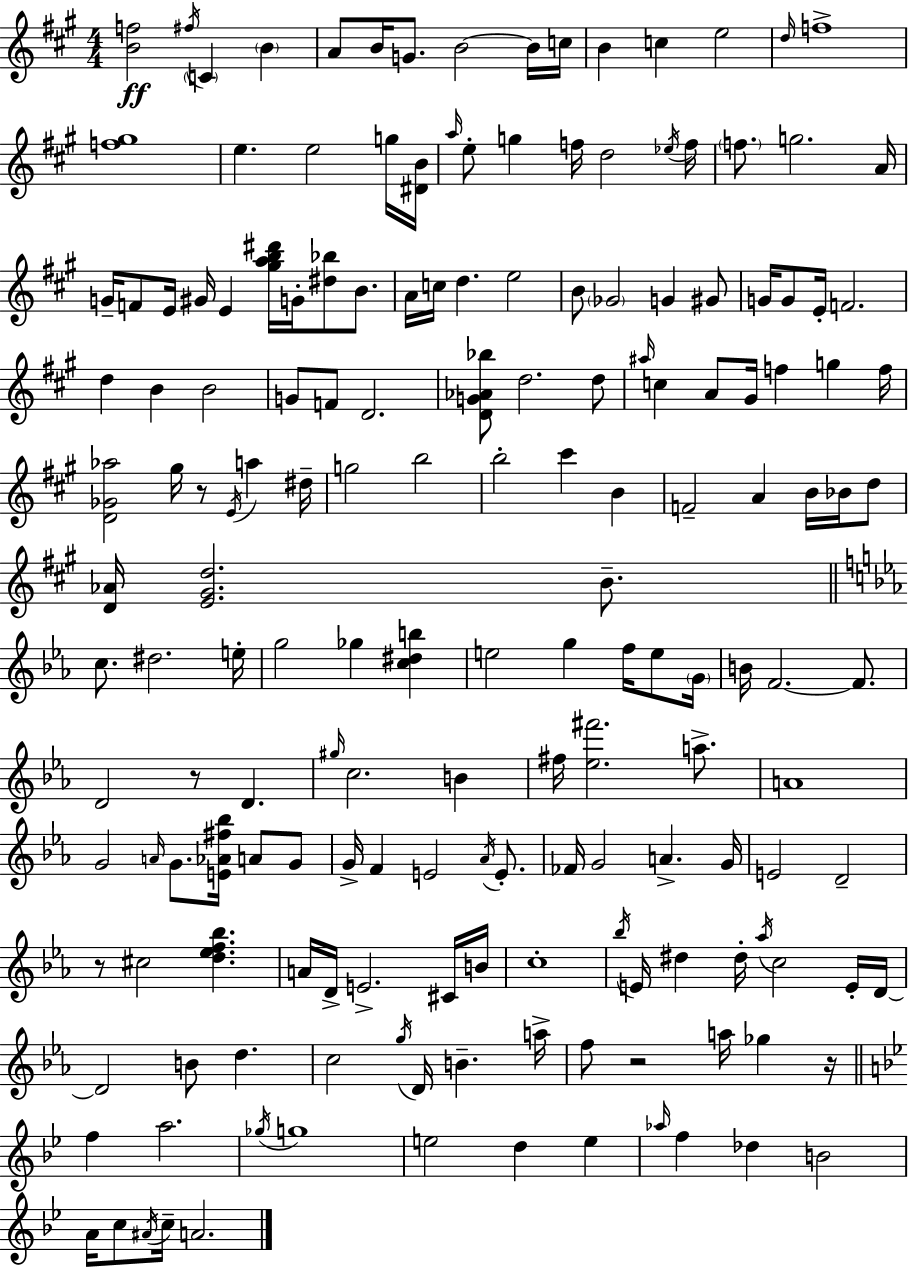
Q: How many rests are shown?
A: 5